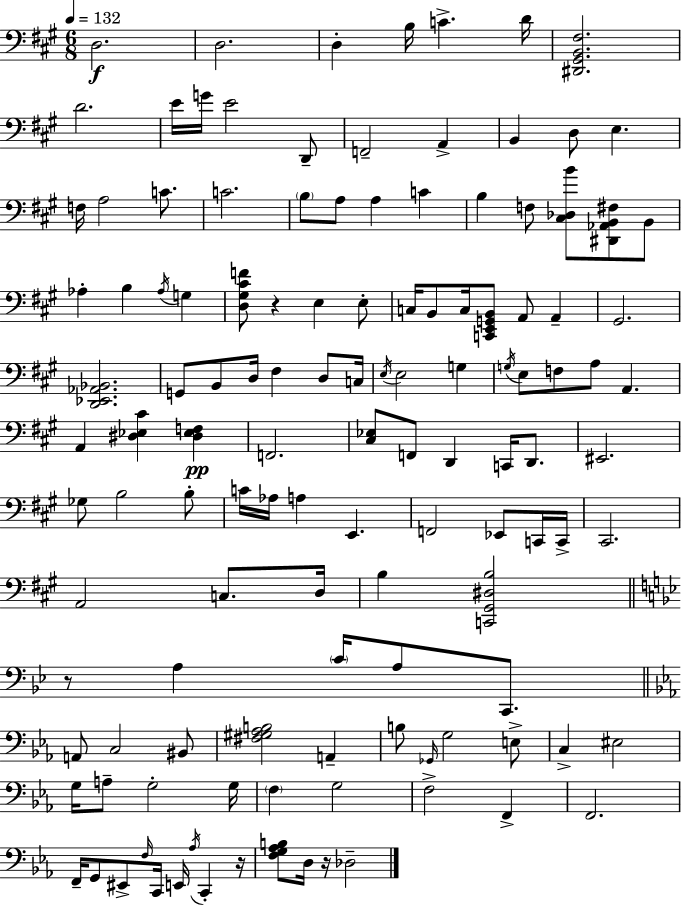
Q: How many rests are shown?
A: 4